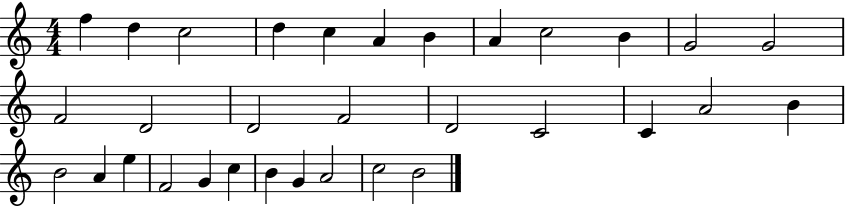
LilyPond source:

{
  \clef treble
  \numericTimeSignature
  \time 4/4
  \key c \major
  f''4 d''4 c''2 | d''4 c''4 a'4 b'4 | a'4 c''2 b'4 | g'2 g'2 | \break f'2 d'2 | d'2 f'2 | d'2 c'2 | c'4 a'2 b'4 | \break b'2 a'4 e''4 | f'2 g'4 c''4 | b'4 g'4 a'2 | c''2 b'2 | \break \bar "|."
}